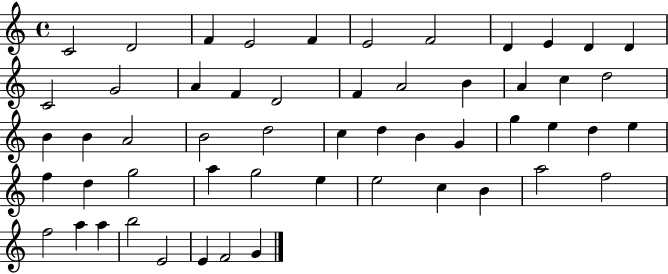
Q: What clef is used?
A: treble